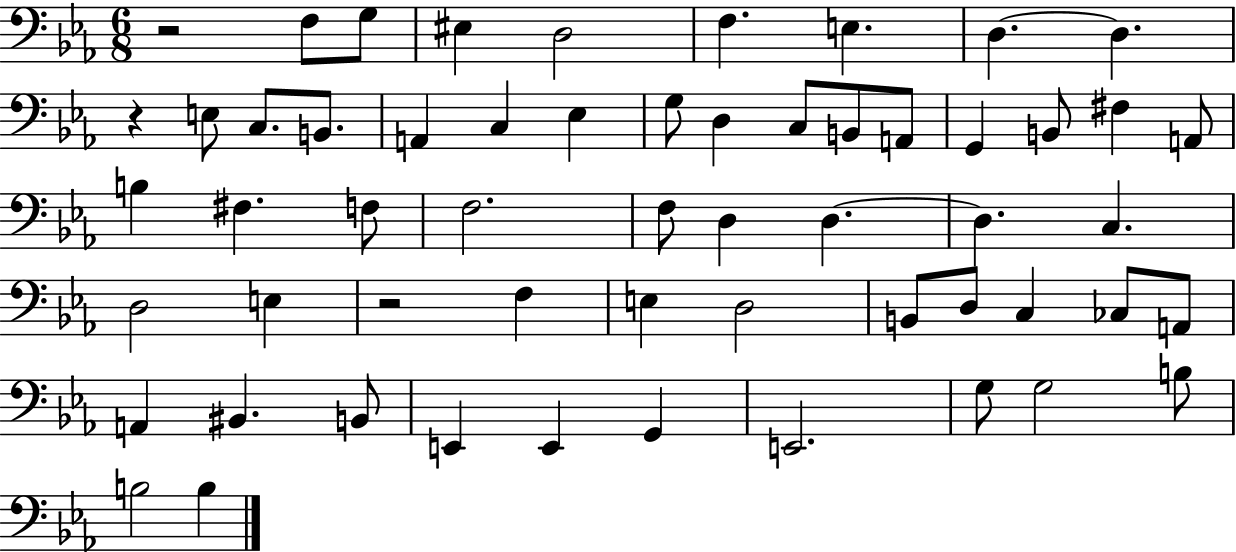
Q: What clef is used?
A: bass